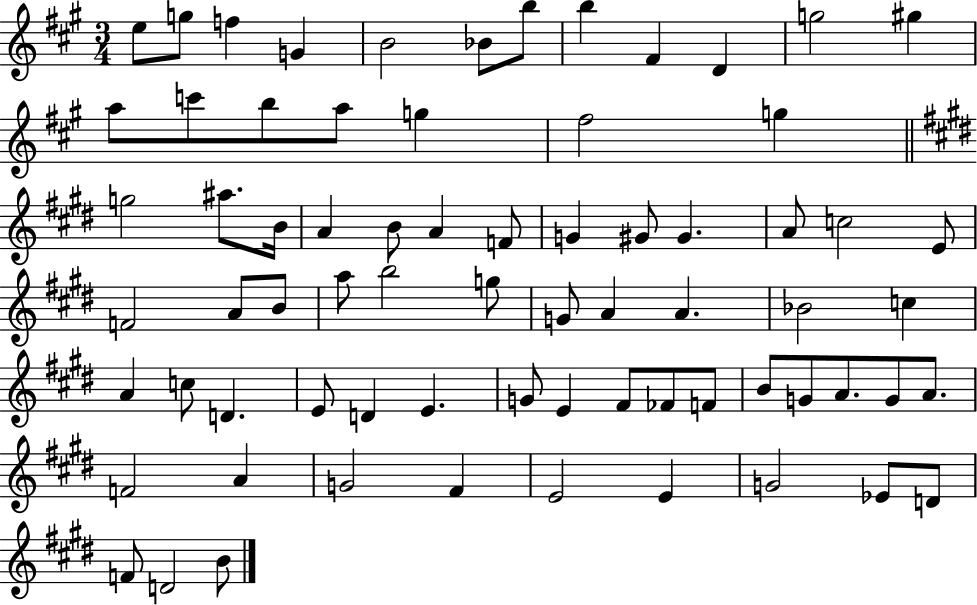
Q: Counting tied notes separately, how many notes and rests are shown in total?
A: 71